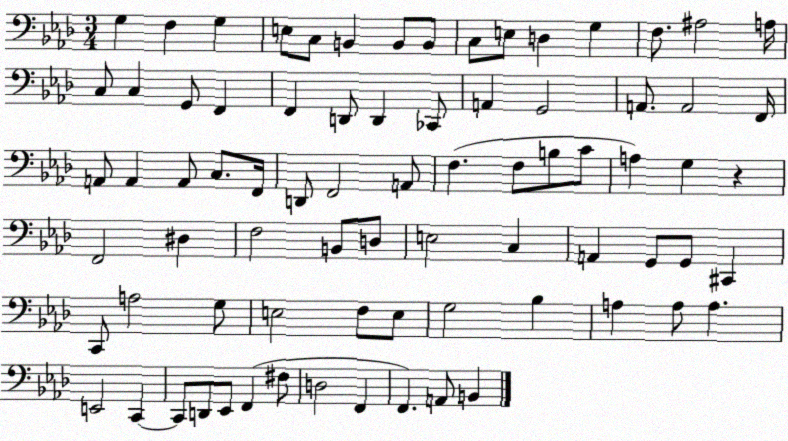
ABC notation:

X:1
T:
M:3/4
L:1/8
K:Ab clef=bass
G,2 F,2 G,2 | =E, C, =B,,2 =B,, =B,, | C, =E, =D,2 G,2 | F,3/2 ^A,4 =A,/2 |
C, C,2 G,, F,,2 | F,,2 =D,, =D,,2 _C,, | =A,,2 G,,4 | =A,,3/2 =A,,4 F,,/2 |
=A,, =A,,2 =A,, C,3/2 F,,/2 | =D,, F,,4 =A,, | (F,3 F, =B, C | =A,2) G,2 z2 |
F,,4 ^D,2 | F,4 =B,, =D, | =E,4 C,2 | =A,,2 G,, G,, ^C,,2 |
C,, =A,4 G, | =E,4 F, =E, | G,4 B,2 | =A,2 =A, =A,3 |
=E,,4 C,,2- | C,, =D,, E,, (F,,2 ^F, | =D,4 F,,2 | F,,3) =A,, =B,,2 |]